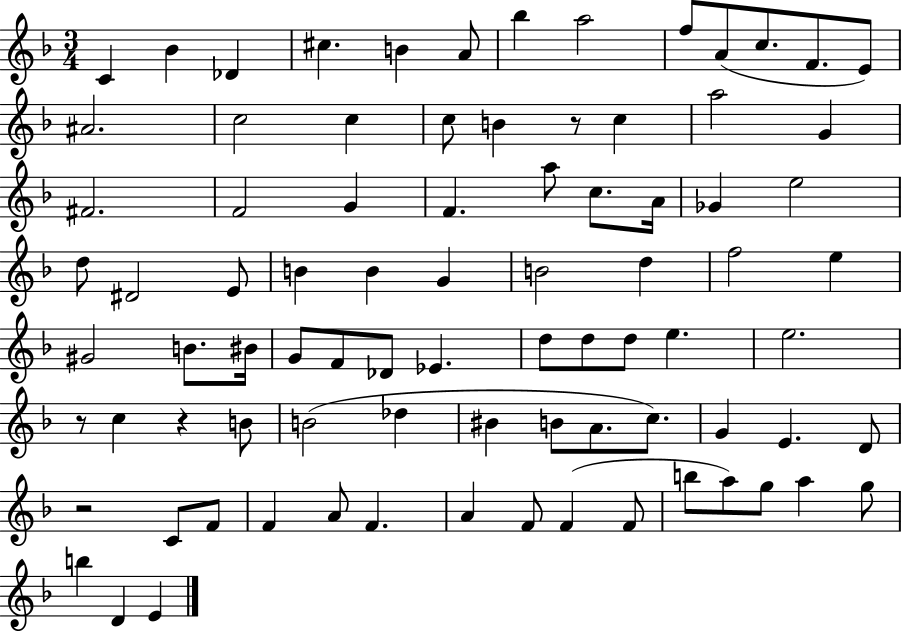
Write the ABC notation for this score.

X:1
T:
M:3/4
L:1/8
K:F
C2 B2 _D2 | ^c3 =B2 A | b2 a4 | f (A c3/2 F3/2 E) |
^A6 | c4 c2 | c =B2 z c2 | a4 G2 |
^F6 | F4 G2 | F3 a c3/2 A/2 | _G2 e4 |
d ^D4 E | =B2 =B2 G2 | =B4 d2 | f4 e2 |
^G4 =B3/2 ^B/2 | G F _D _E3 | d d d e3 | e6 |
z c2 z2 =B | (=B4 _d2 | ^B2 =B A3/2 c3/2) | G2 E3 D |
z4 C F | F2 A F3 | A2 F (F2 F | =b a) g a2 g |
=b2 D2 E2 |]